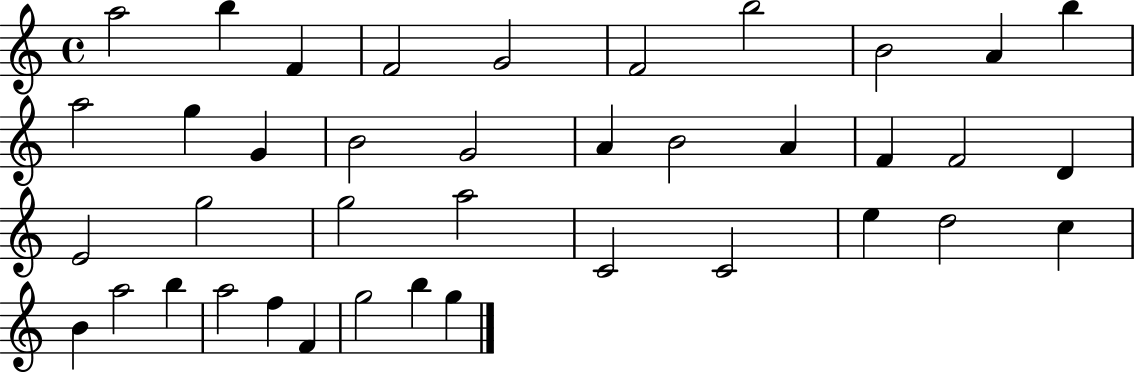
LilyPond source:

{
  \clef treble
  \time 4/4
  \defaultTimeSignature
  \key c \major
  a''2 b''4 f'4 | f'2 g'2 | f'2 b''2 | b'2 a'4 b''4 | \break a''2 g''4 g'4 | b'2 g'2 | a'4 b'2 a'4 | f'4 f'2 d'4 | \break e'2 g''2 | g''2 a''2 | c'2 c'2 | e''4 d''2 c''4 | \break b'4 a''2 b''4 | a''2 f''4 f'4 | g''2 b''4 g''4 | \bar "|."
}